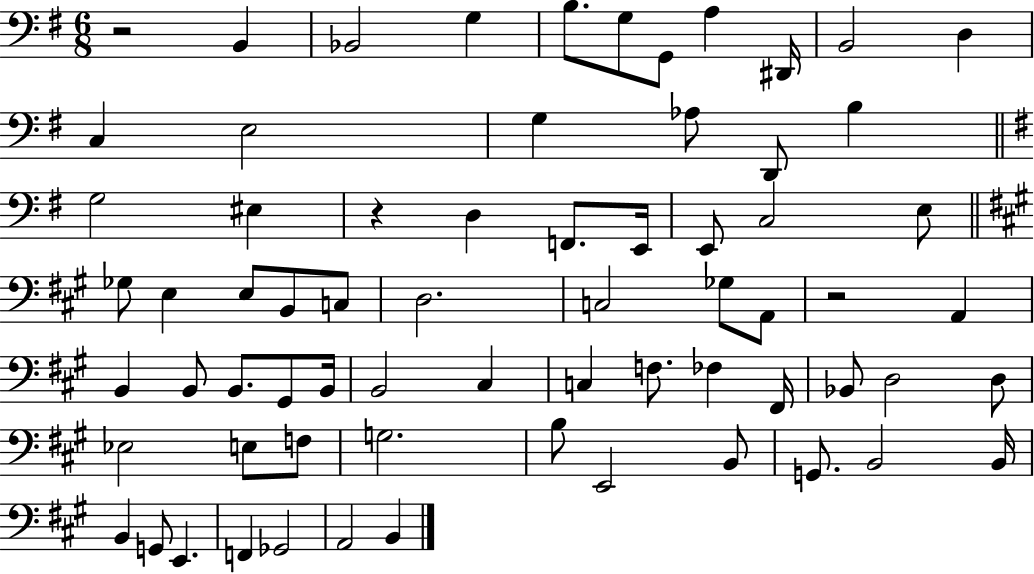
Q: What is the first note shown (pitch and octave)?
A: B2